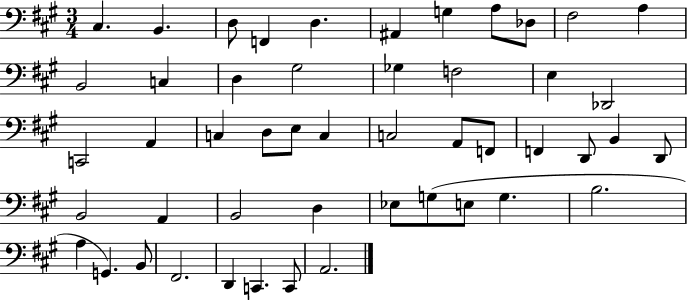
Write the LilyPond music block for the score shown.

{
  \clef bass
  \numericTimeSignature
  \time 3/4
  \key a \major
  cis4. b,4. | d8 f,4 d4. | ais,4 g4 a8 des8 | fis2 a4 | \break b,2 c4 | d4 gis2 | ges4 f2 | e4 des,2 | \break c,2 a,4 | c4 d8 e8 c4 | c2 a,8 f,8 | f,4 d,8 b,4 d,8 | \break b,2 a,4 | b,2 d4 | ees8 g8( e8 g4. | b2. | \break a4 g,4.) b,8 | fis,2. | d,4 c,4. c,8 | a,2. | \break \bar "|."
}